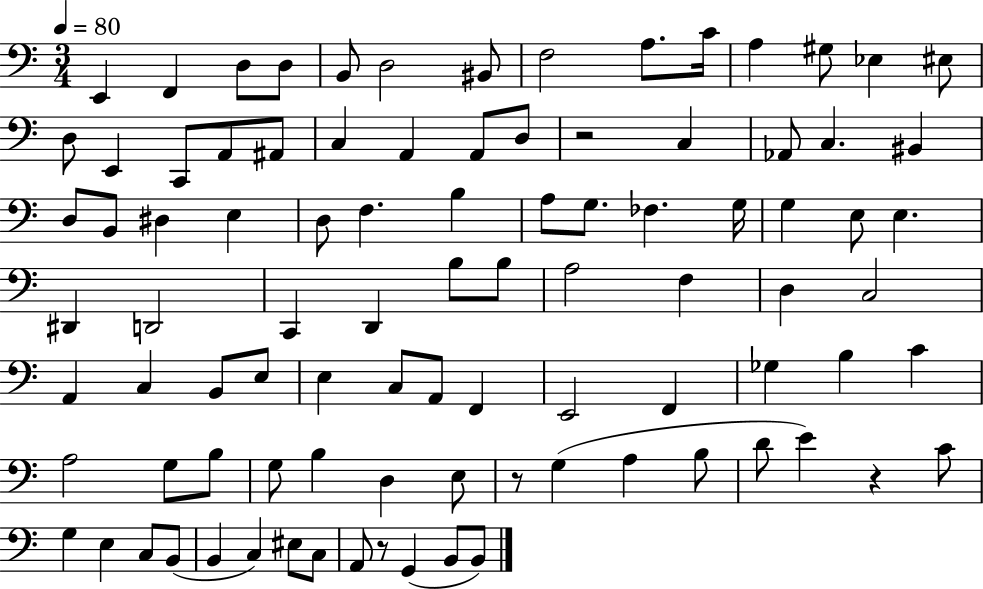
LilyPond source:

{
  \clef bass
  \numericTimeSignature
  \time 3/4
  \key c \major
  \tempo 4 = 80
  e,4 f,4 d8 d8 | b,8 d2 bis,8 | f2 a8. c'16 | a4 gis8 ees4 eis8 | \break d8 e,4 c,8 a,8 ais,8 | c4 a,4 a,8 d8 | r2 c4 | aes,8 c4. bis,4 | \break d8 b,8 dis4 e4 | d8 f4. b4 | a8 g8. fes4. g16 | g4 e8 e4. | \break dis,4 d,2 | c,4 d,4 b8 b8 | a2 f4 | d4 c2 | \break a,4 c4 b,8 e8 | e4 c8 a,8 f,4 | e,2 f,4 | ges4 b4 c'4 | \break a2 g8 b8 | g8 b4 d4 e8 | r8 g4( a4 b8 | d'8 e'4) r4 c'8 | \break g4 e4 c8 b,8( | b,4 c4) eis8 c8 | a,8 r8 g,4( b,8 b,8) | \bar "|."
}